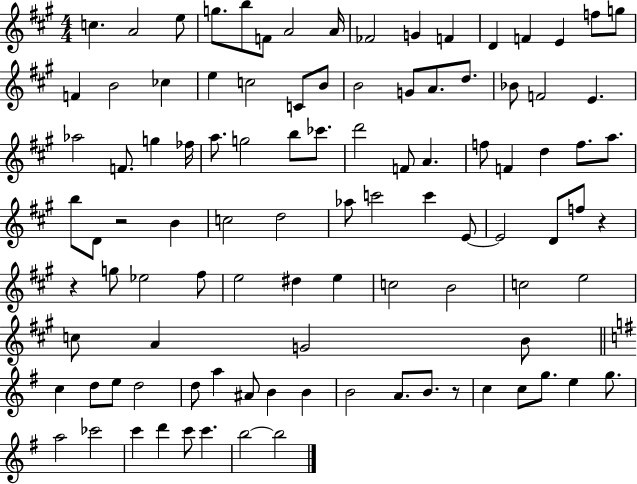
{
  \clef treble
  \numericTimeSignature
  \time 4/4
  \key a \major
  c''4. a'2 e''8 | g''8. b''8 f'8 a'2 a'16 | fes'2 g'4 f'4 | d'4 f'4 e'4 f''8 g''8 | \break f'4 b'2 ces''4 | e''4 c''2 c'8 b'8 | b'2 g'8 a'8. d''8. | bes'8 f'2 e'4. | \break aes''2 f'8. g''4 fes''16 | a''8. g''2 b''8 ces'''8. | d'''2 f'8 a'4. | f''8 f'4 d''4 f''8. a''8. | \break b''8 d'8 r2 b'4 | c''2 d''2 | aes''8 c'''2 c'''4 e'8~ | e'2 d'8 f''8 r4 | \break r4 g''8 ees''2 fis''8 | e''2 dis''4 e''4 | c''2 b'2 | c''2 e''2 | \break c''8 a'4 g'2 b'8 | \bar "||" \break \key e \minor c''4 d''8 e''8 d''2 | d''8 a''4 ais'8 b'4 b'4 | b'2 a'8. b'8. r8 | c''4 c''8 g''8. e''4 g''8. | \break a''2 ces'''2 | c'''4 d'''4 c'''8 c'''4. | b''2~ b''2 | \bar "|."
}